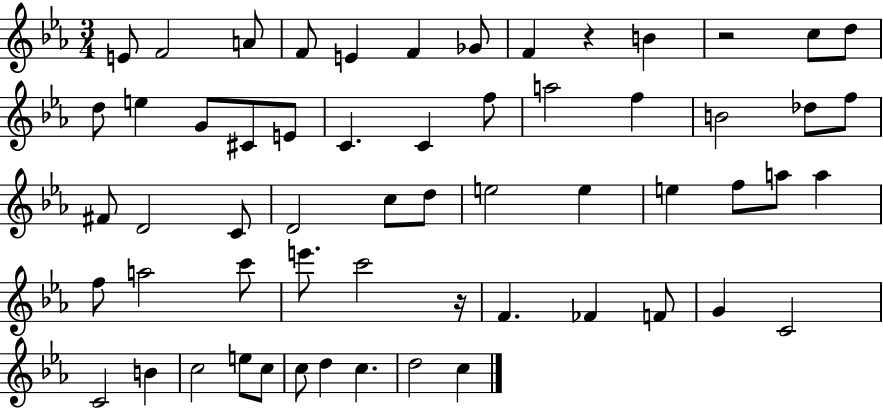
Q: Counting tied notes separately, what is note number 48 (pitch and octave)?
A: B4